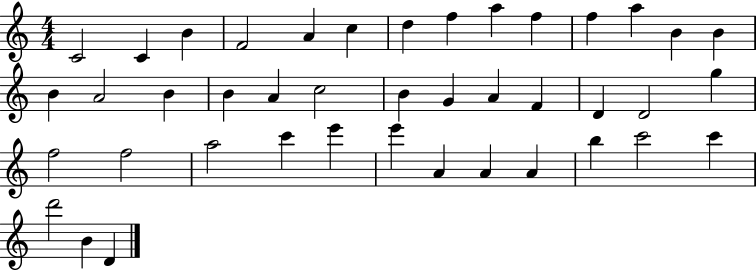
{
  \clef treble
  \numericTimeSignature
  \time 4/4
  \key c \major
  c'2 c'4 b'4 | f'2 a'4 c''4 | d''4 f''4 a''4 f''4 | f''4 a''4 b'4 b'4 | \break b'4 a'2 b'4 | b'4 a'4 c''2 | b'4 g'4 a'4 f'4 | d'4 d'2 g''4 | \break f''2 f''2 | a''2 c'''4 e'''4 | e'''4 a'4 a'4 a'4 | b''4 c'''2 c'''4 | \break d'''2 b'4 d'4 | \bar "|."
}